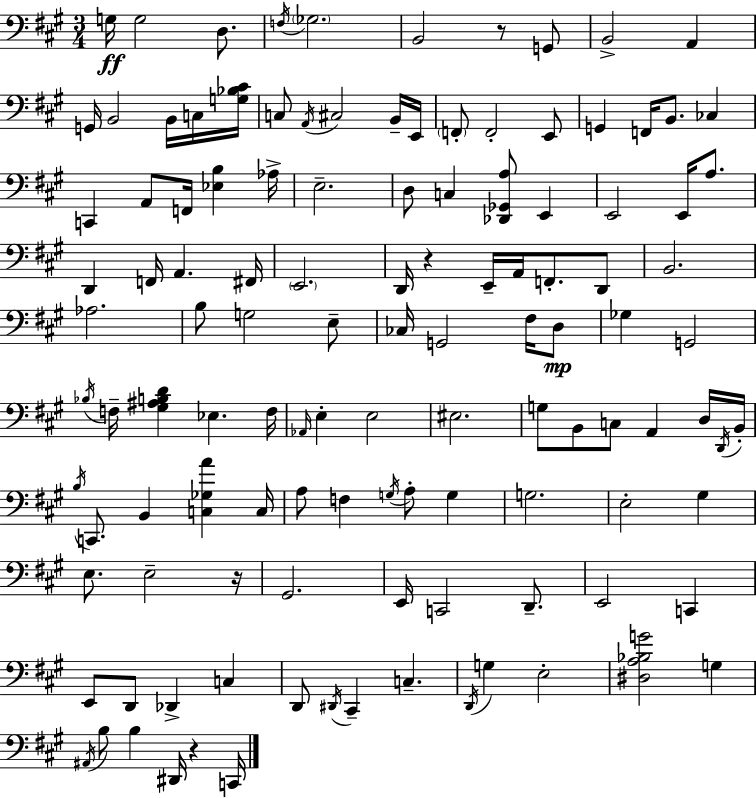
G3/s G3/h D3/e. {F3/s} Gb3/h. B2/h R/e G2/e B2/h A2/q G2/s B2/h B2/s C3/s [G3,Bb3,C#4]/s C3/e {A2/s} C#3/h B2/s E2/s F2/e F2/h E2/e G2/q F2/s B2/e. Cb3/q C2/q A2/e F2/s [Eb3,B3]/q Ab3/s E3/h. D3/e C3/q [Db2,Gb2,A3]/e E2/q E2/h E2/s A3/e. D2/q F2/s A2/q. F#2/s E2/h. D2/s R/q E2/s A2/s F2/e. D2/e B2/h. Ab3/h. B3/e G3/h E3/e Cb3/s G2/h F#3/s D3/e Gb3/q G2/h {Bb3/s} F3/s [G#3,A#3,B3,D4]/q Eb3/q. F3/s {Ab2/s} E3/q E3/h E#3/h. G3/e B2/e C3/e A2/q D3/s {D2/s} B2/s {B3/s} C2/e. B2/q [C3,Gb3,A4]/q C3/s A3/e F3/q {G3/s} A3/e G3/q G3/h. E3/h G#3/q E3/e. E3/h R/s G#2/h. E2/s C2/h D2/e. E2/h C2/q E2/e D2/e Db2/q C3/q D2/e {D#2/s} C#2/q C3/q. {D2/s} G3/q E3/h [D#3,A3,Bb3,G4]/h G3/q {A#2/s} B3/e B3/q D#2/s R/q C2/s